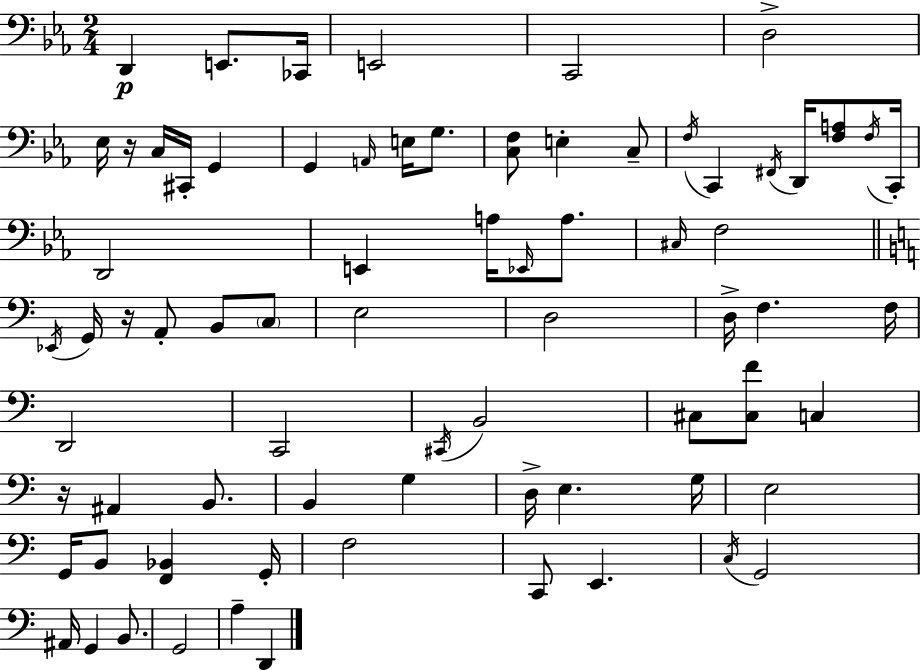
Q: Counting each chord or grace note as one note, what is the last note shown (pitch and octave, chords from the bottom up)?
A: D2